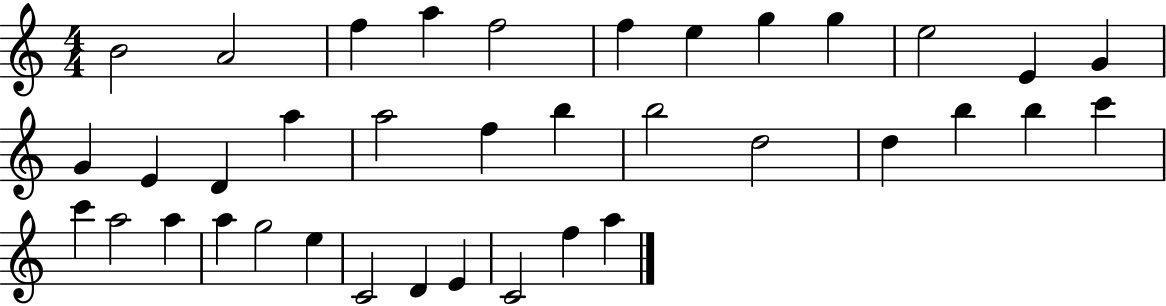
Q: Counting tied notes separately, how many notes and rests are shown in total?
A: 37